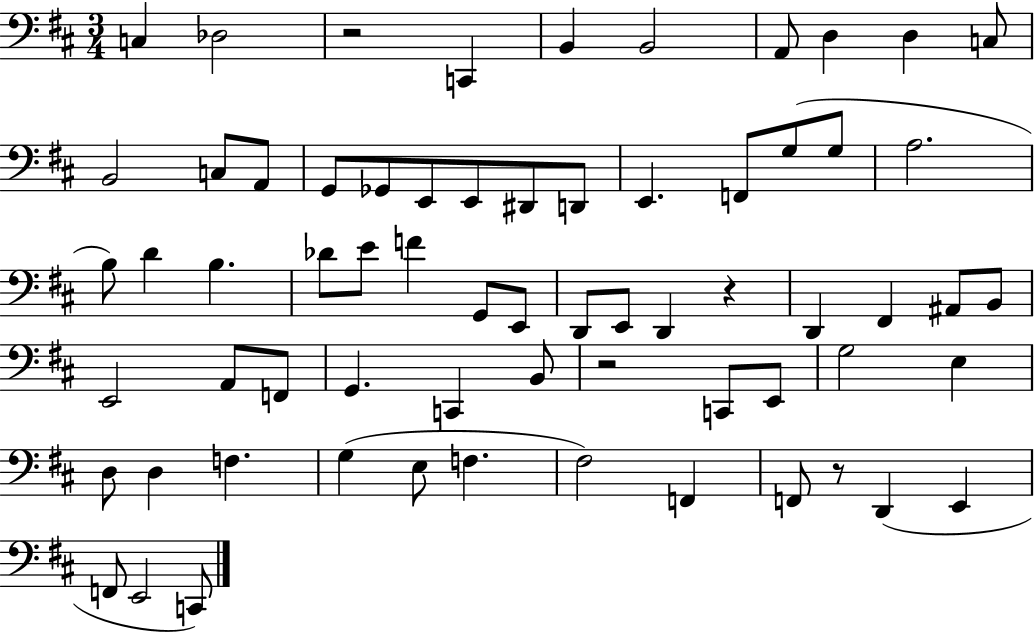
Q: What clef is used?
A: bass